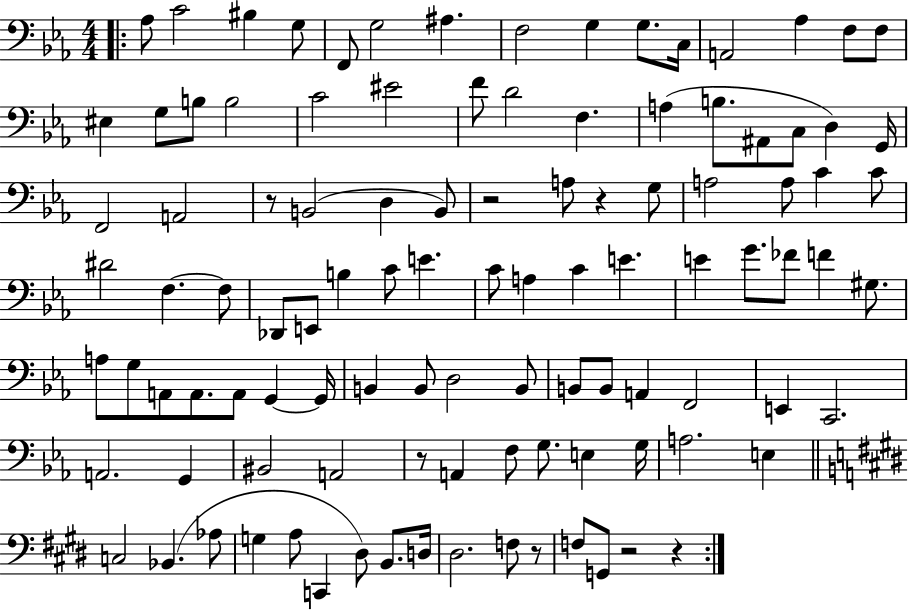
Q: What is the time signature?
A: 4/4